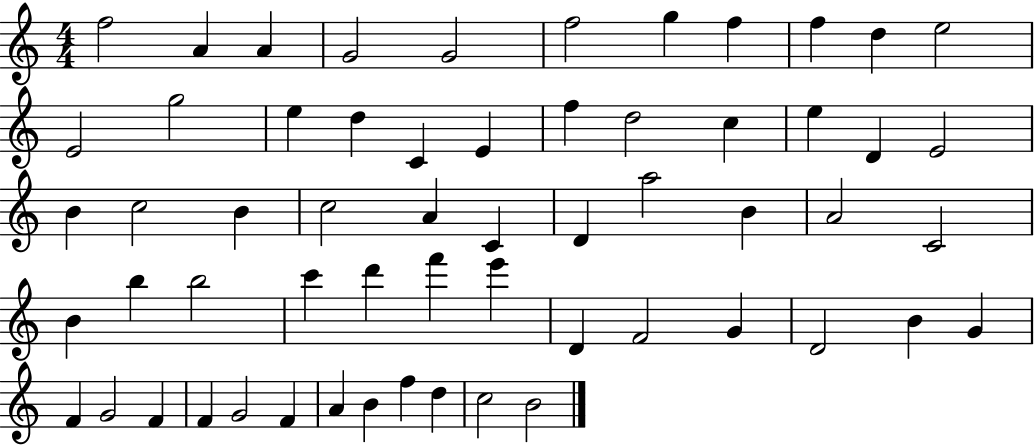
{
  \clef treble
  \numericTimeSignature
  \time 4/4
  \key c \major
  f''2 a'4 a'4 | g'2 g'2 | f''2 g''4 f''4 | f''4 d''4 e''2 | \break e'2 g''2 | e''4 d''4 c'4 e'4 | f''4 d''2 c''4 | e''4 d'4 e'2 | \break b'4 c''2 b'4 | c''2 a'4 c'4 | d'4 a''2 b'4 | a'2 c'2 | \break b'4 b''4 b''2 | c'''4 d'''4 f'''4 e'''4 | d'4 f'2 g'4 | d'2 b'4 g'4 | \break f'4 g'2 f'4 | f'4 g'2 f'4 | a'4 b'4 f''4 d''4 | c''2 b'2 | \break \bar "|."
}